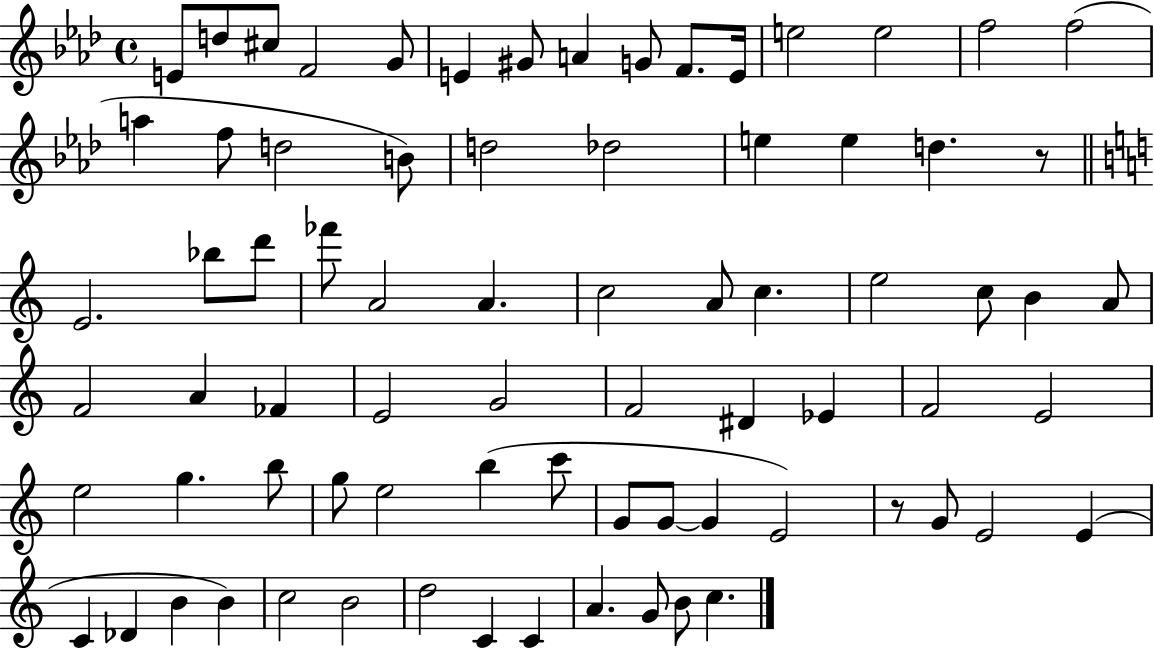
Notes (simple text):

E4/e D5/e C#5/e F4/h G4/e E4/q G#4/e A4/q G4/e F4/e. E4/s E5/h E5/h F5/h F5/h A5/q F5/e D5/h B4/e D5/h Db5/h E5/q E5/q D5/q. R/e E4/h. Bb5/e D6/e Fb6/e A4/h A4/q. C5/h A4/e C5/q. E5/h C5/e B4/q A4/e F4/h A4/q Fb4/q E4/h G4/h F4/h D#4/q Eb4/q F4/h E4/h E5/h G5/q. B5/e G5/e E5/h B5/q C6/e G4/e G4/e G4/q E4/h R/e G4/e E4/h E4/q C4/q Db4/q B4/q B4/q C5/h B4/h D5/h C4/q C4/q A4/q. G4/e B4/e C5/q.